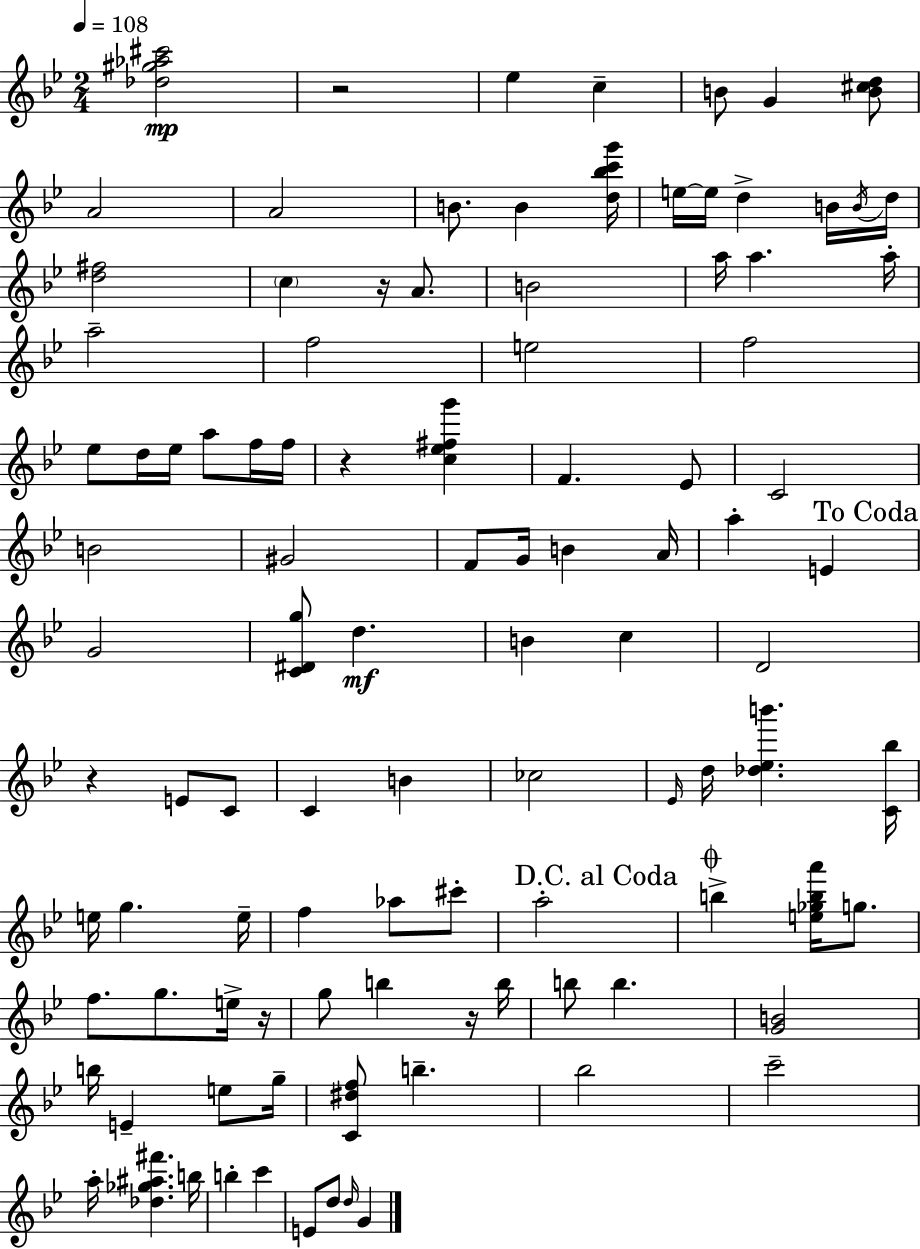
X:1
T:
M:2/4
L:1/8
Q:1/4=108
K:Bb
!mp![_d^g_a^c']4 | z4 | e2 !tenuto!c2 | =B G2 [=B^cd] |
A4 | A4 | =B3/2 =B2 [d_bc'g']/2 | =e/2- =e/2 !accent!d2 =B/2 {/=B/2} d/2 |
[d^f]4 | c2 z/2 A3/2 | =B4 | a/2 a3 .a/2 |
!tenuto!a4 | f4 | =e4 | f4 |
e d/2 e/2 a f/2 f/2 | z2 [ce^fg']2 | F3 E | C4 |
=B4 | ^G4 | F G/2 =B2 A/2 | .a2 =E2 "^To Coda"|
G4 | [C^Dg] !mf!=d3 | =B2 c2 | D4 |
z2 =E C | C2 =B2 | _c4 | {E/2} d/2 [_de=b']3 [C_b]/2 |
=e/2 g3 !tenuto!=e/2 | f2 _a .^c' | .a4 "^D.C. al Coda"| !coda!!accent!=b2 [=e_g=ba']/2 =g3/2 |
f3/2 g3/2 !accent!=e/2 z/2 | g =b2 z/2 =b/2 | =b =b3 | [G=B]4 |
=b/2 !tenuto!=E2 =e !tenuto!g/2 | [C^df] !tenuto!=b3 | b4 | !tenuto!c'4 |
.a/2 [_d_g^a^f']3 =b/2 | .=b2 c'2 | =E d {d/2} G2 |]